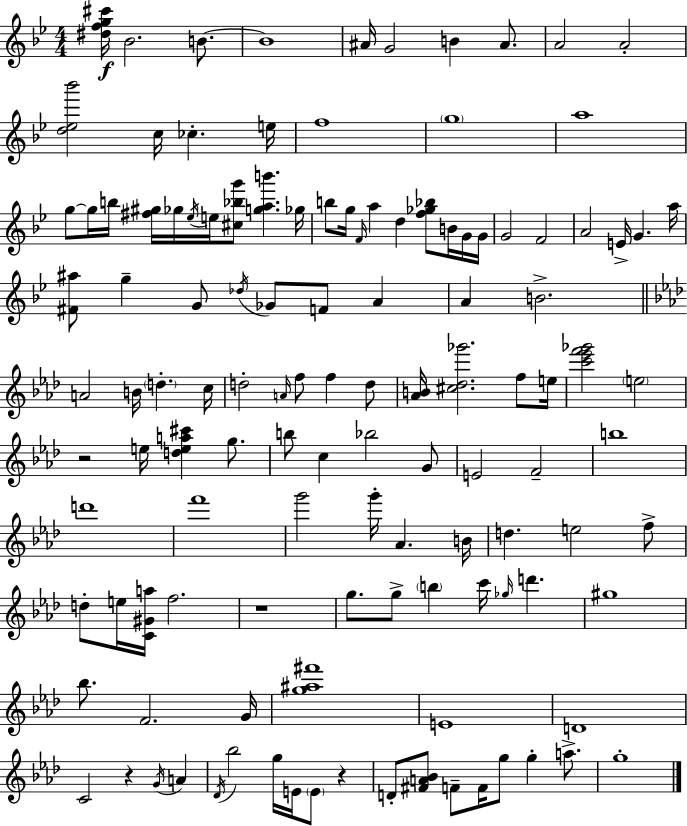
[D#5,F5,G5,C#6]/s Bb4/h. B4/e. B4/w A#4/s G4/h B4/q A#4/e. A4/h A4/h [D5,Eb5,Bb6]/h C5/s Cb5/q. E5/s F5/w G5/w A5/w G5/e G5/s B5/s [F#5,G#5]/s Gb5/s {Eb5/s} E5/s [C#5,Bb5,G6]/e [G5,A5,B6]/q. Gb5/s B5/e G5/s {F4/s} A5/q D5/q [F5,Gb5,Bb5]/e B4/s G4/s G4/s G4/h F4/h A4/h E4/s G4/q. A5/s [F#4,A#5]/e G5/q G4/e {Db5/s} Gb4/e F4/e A4/q A4/q B4/h. A4/h B4/s D5/q. C5/s D5/h {A4/s} F5/e F5/q D5/e [Ab4,B4]/s [C#5,Db5,Gb6]/h. F5/e E5/s [C6,Eb6,F6,Gb6]/h E5/h R/h E5/s [D5,E5,A5,C#6]/q G5/e. B5/e C5/q Bb5/h G4/e E4/h F4/h B5/w D6/w F6/w G6/h G6/s Ab4/q. B4/s D5/q. E5/h F5/e D5/e E5/s [C4,G#4,A5]/s F5/h. R/w G5/e. G5/e B5/q C6/s {Gb5/s} D6/q. G#5/w Bb5/e. F4/h. G4/s [G5,A#5,F#6]/w E4/w D4/w C4/h R/q {G4/s} A4/q {Db4/s} Bb5/h G5/s E4/s E4/e R/q D4/e [F#4,A4,Bb4]/e F4/e F4/s G5/e G5/q A5/e. G5/w